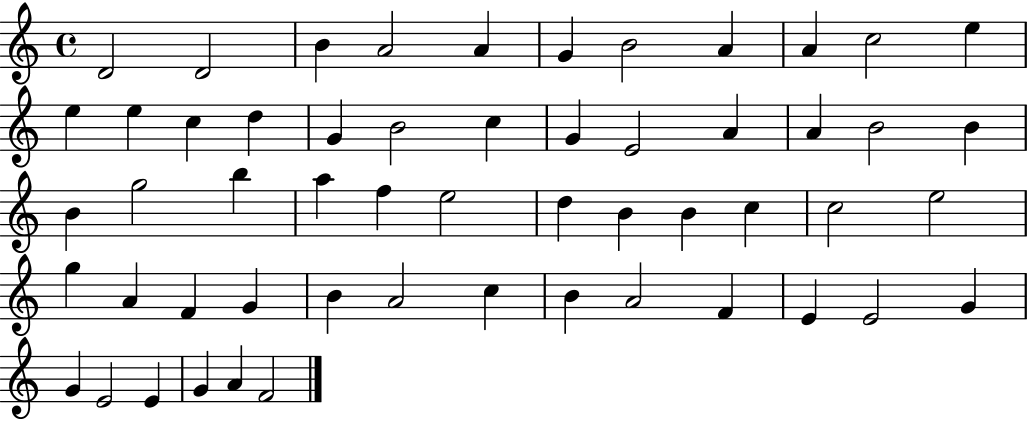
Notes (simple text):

D4/h D4/h B4/q A4/h A4/q G4/q B4/h A4/q A4/q C5/h E5/q E5/q E5/q C5/q D5/q G4/q B4/h C5/q G4/q E4/h A4/q A4/q B4/h B4/q B4/q G5/h B5/q A5/q F5/q E5/h D5/q B4/q B4/q C5/q C5/h E5/h G5/q A4/q F4/q G4/q B4/q A4/h C5/q B4/q A4/h F4/q E4/q E4/h G4/q G4/q E4/h E4/q G4/q A4/q F4/h